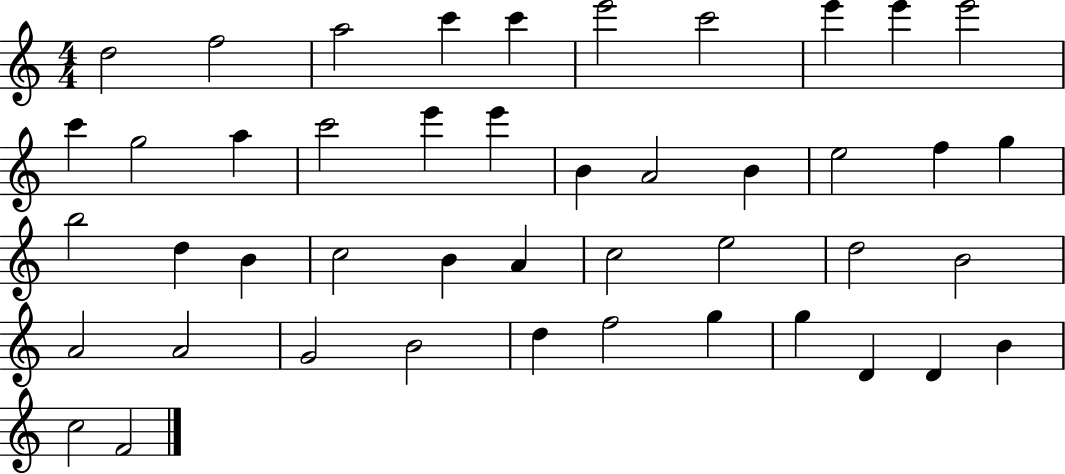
D5/h F5/h A5/h C6/q C6/q E6/h C6/h E6/q E6/q E6/h C6/q G5/h A5/q C6/h E6/q E6/q B4/q A4/h B4/q E5/h F5/q G5/q B5/h D5/q B4/q C5/h B4/q A4/q C5/h E5/h D5/h B4/h A4/h A4/h G4/h B4/h D5/q F5/h G5/q G5/q D4/q D4/q B4/q C5/h F4/h